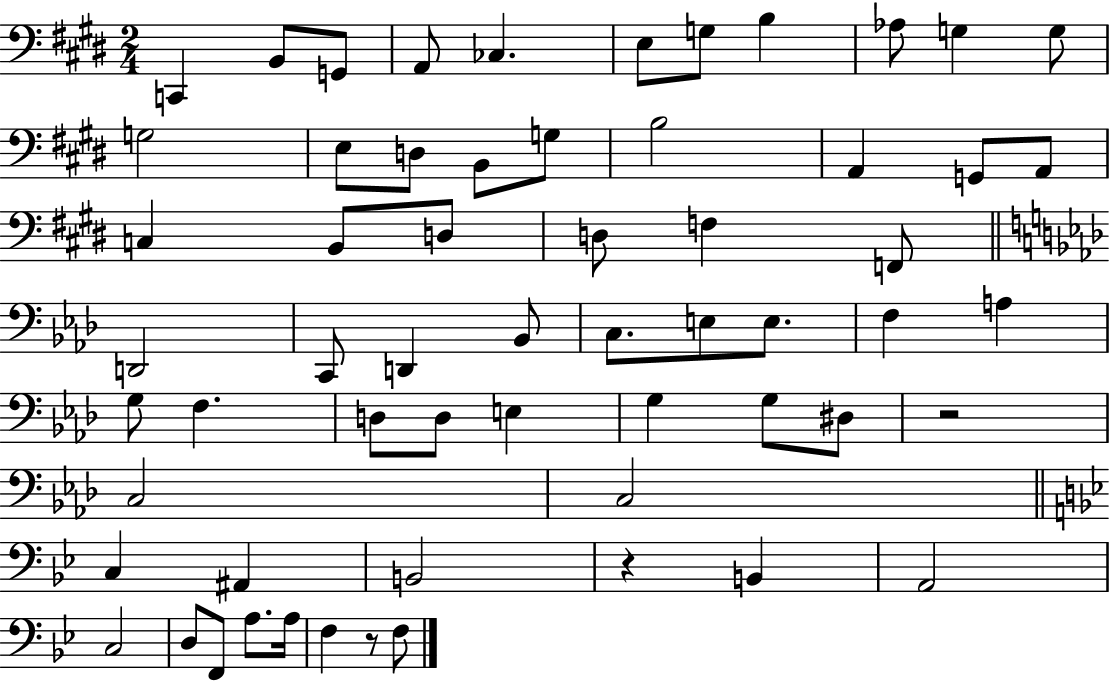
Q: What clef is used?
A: bass